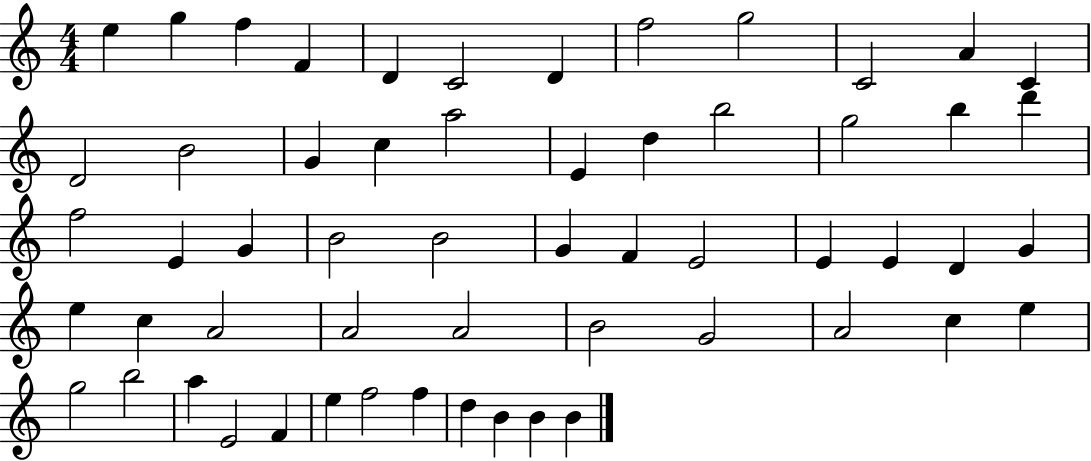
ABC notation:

X:1
T:
M:4/4
L:1/8
K:C
e2 g2 f2 F2 | D2 C4 D2 | f4 g4 | C4 A2 C2 |
D4 B4 | G2 c2 a4 | E2 d2 b4 | g4 b2 d'2 |
f4 E2 G2 | B4 B4 | G2 F2 E4 | E2 E2 D2 G2 |
e2 c2 A4 | A4 A4 | B4 G4 | A4 c2 e2 |
g4 b4 | a2 E4 F2 | e2 f4 f2 | d2 B2 B2 B2 |]